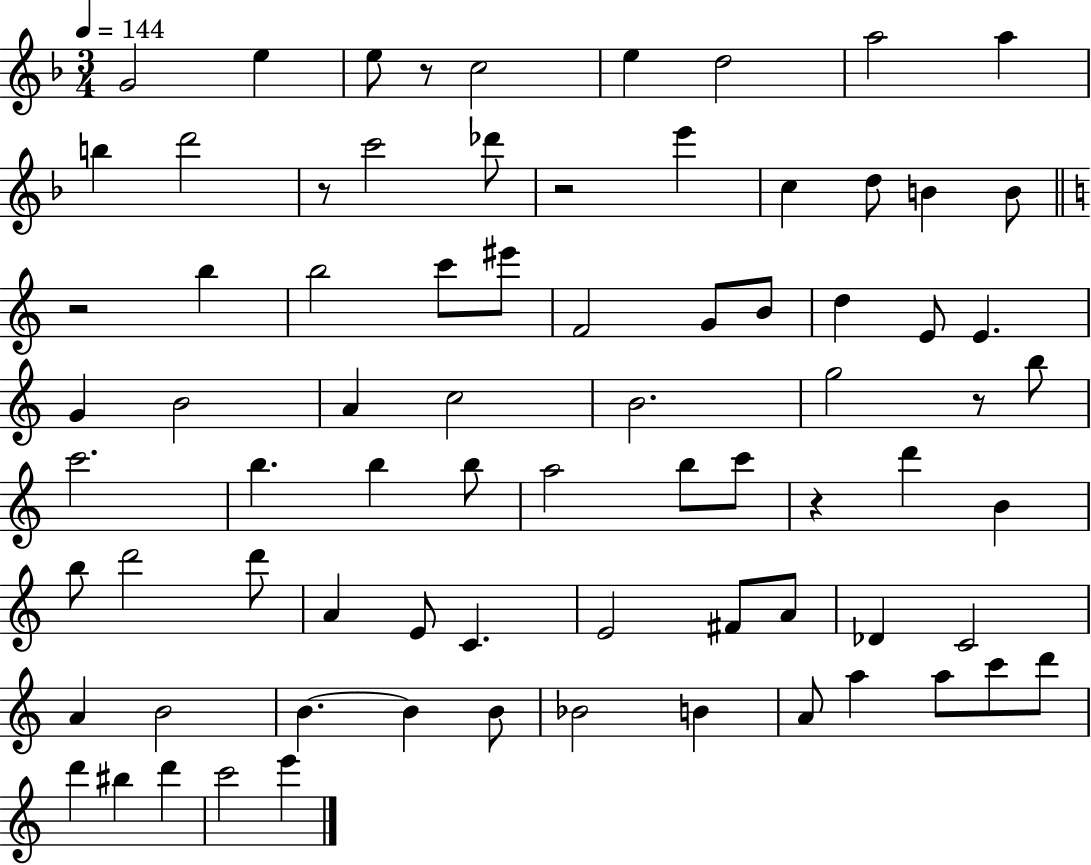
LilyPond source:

{
  \clef treble
  \numericTimeSignature
  \time 3/4
  \key f \major
  \tempo 4 = 144
  g'2 e''4 | e''8 r8 c''2 | e''4 d''2 | a''2 a''4 | \break b''4 d'''2 | r8 c'''2 des'''8 | r2 e'''4 | c''4 d''8 b'4 b'8 | \break \bar "||" \break \key c \major r2 b''4 | b''2 c'''8 eis'''8 | f'2 g'8 b'8 | d''4 e'8 e'4. | \break g'4 b'2 | a'4 c''2 | b'2. | g''2 r8 b''8 | \break c'''2. | b''4. b''4 b''8 | a''2 b''8 c'''8 | r4 d'''4 b'4 | \break b''8 d'''2 d'''8 | a'4 e'8 c'4. | e'2 fis'8 a'8 | des'4 c'2 | \break a'4 b'2 | b'4.~ b'4 b'8 | bes'2 b'4 | a'8 a''4 a''8 c'''8 d'''8 | \break d'''4 bis''4 d'''4 | c'''2 e'''4 | \bar "|."
}